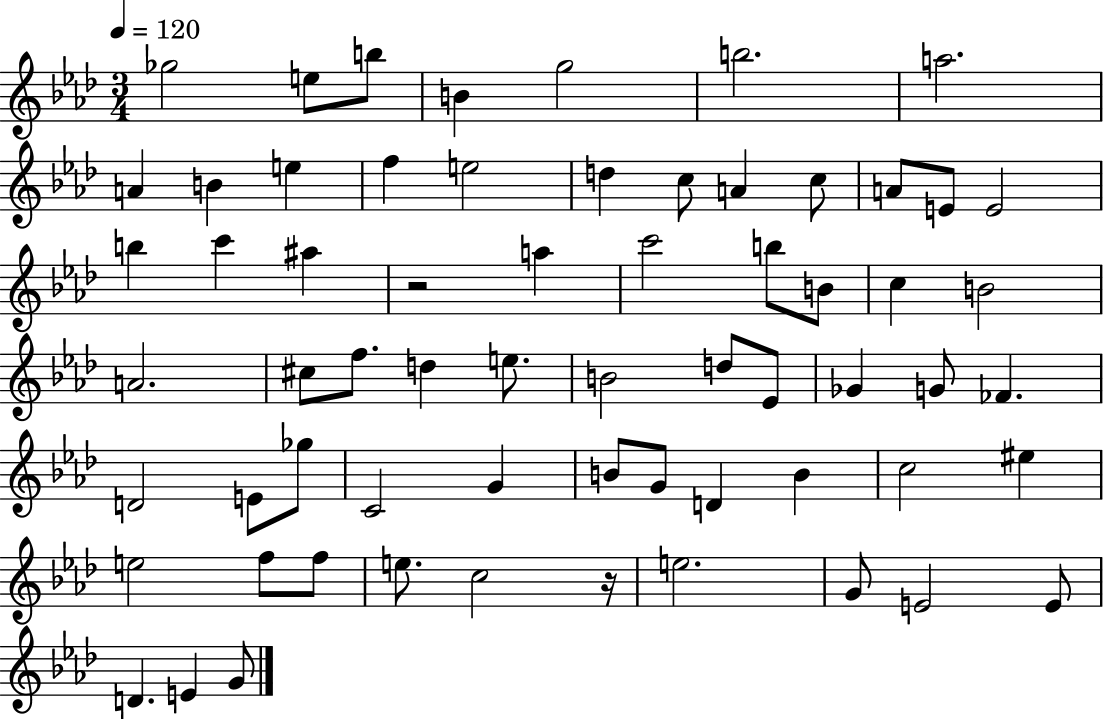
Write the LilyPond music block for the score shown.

{
  \clef treble
  \numericTimeSignature
  \time 3/4
  \key aes \major
  \tempo 4 = 120
  ges''2 e''8 b''8 | b'4 g''2 | b''2. | a''2. | \break a'4 b'4 e''4 | f''4 e''2 | d''4 c''8 a'4 c''8 | a'8 e'8 e'2 | \break b''4 c'''4 ais''4 | r2 a''4 | c'''2 b''8 b'8 | c''4 b'2 | \break a'2. | cis''8 f''8. d''4 e''8. | b'2 d''8 ees'8 | ges'4 g'8 fes'4. | \break d'2 e'8 ges''8 | c'2 g'4 | b'8 g'8 d'4 b'4 | c''2 eis''4 | \break e''2 f''8 f''8 | e''8. c''2 r16 | e''2. | g'8 e'2 e'8 | \break d'4. e'4 g'8 | \bar "|."
}